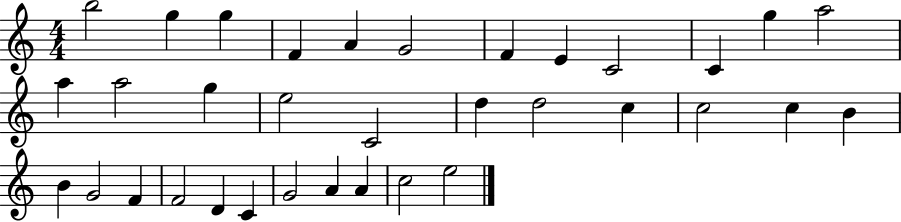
B5/h G5/q G5/q F4/q A4/q G4/h F4/q E4/q C4/h C4/q G5/q A5/h A5/q A5/h G5/q E5/h C4/h D5/q D5/h C5/q C5/h C5/q B4/q B4/q G4/h F4/q F4/h D4/q C4/q G4/h A4/q A4/q C5/h E5/h